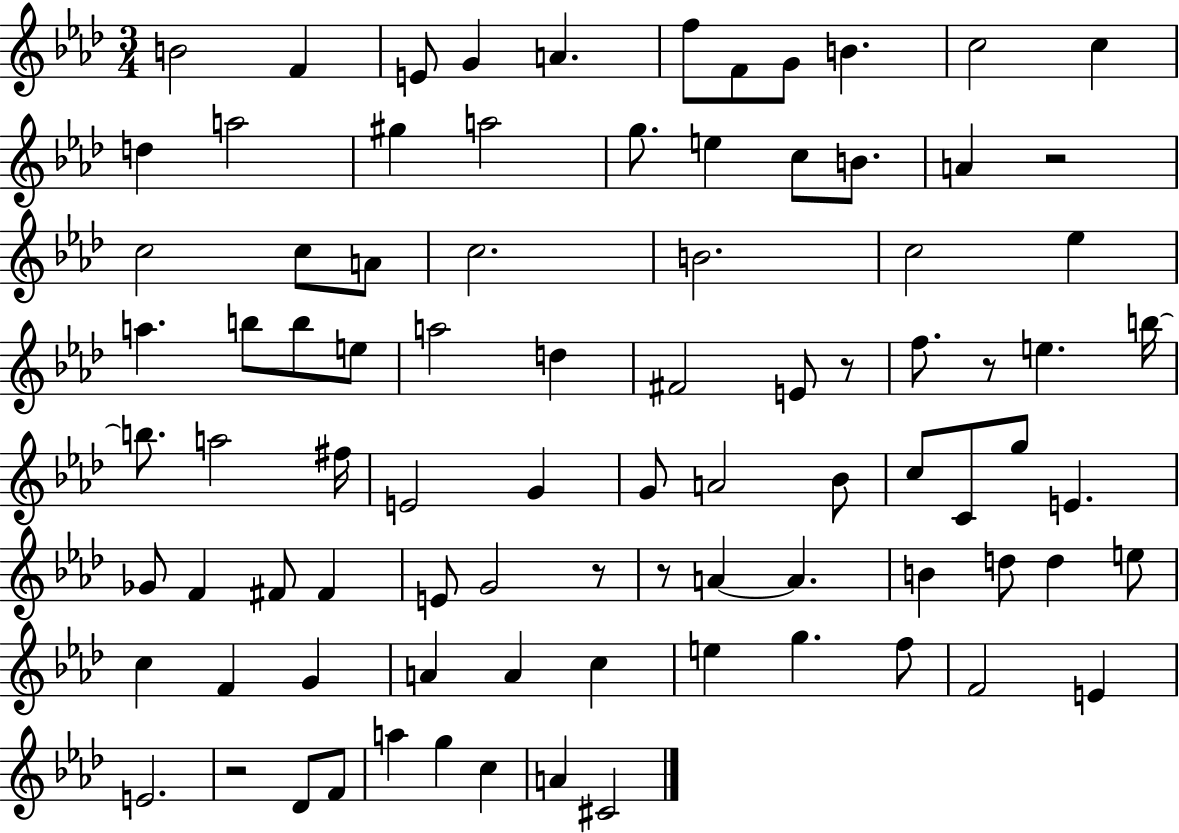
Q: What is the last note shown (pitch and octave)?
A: C#4